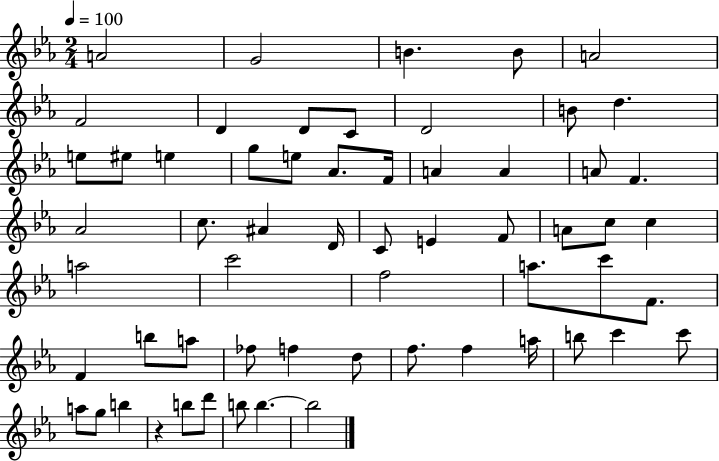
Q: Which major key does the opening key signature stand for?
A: Eb major